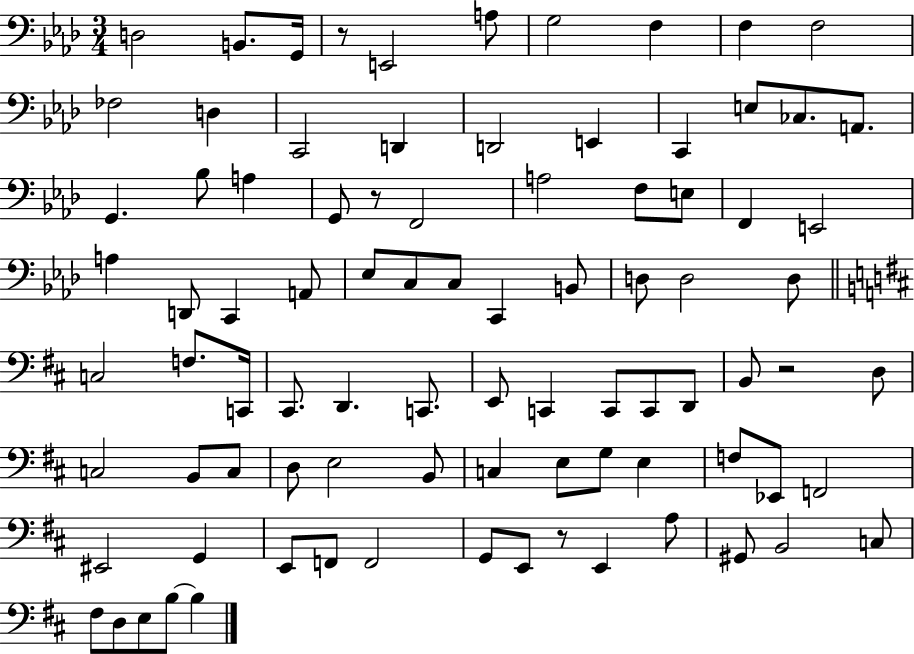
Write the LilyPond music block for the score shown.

{
  \clef bass
  \numericTimeSignature
  \time 3/4
  \key aes \major
  d2 b,8. g,16 | r8 e,2 a8 | g2 f4 | f4 f2 | \break fes2 d4 | c,2 d,4 | d,2 e,4 | c,4 e8 ces8. a,8. | \break g,4. bes8 a4 | g,8 r8 f,2 | a2 f8 e8 | f,4 e,2 | \break a4 d,8 c,4 a,8 | ees8 c8 c8 c,4 b,8 | d8 d2 d8 | \bar "||" \break \key b \minor c2 f8. c,16 | cis,8. d,4. c,8. | e,8 c,4 c,8 c,8 d,8 | b,8 r2 d8 | \break c2 b,8 c8 | d8 e2 b,8 | c4 e8 g8 e4 | f8 ees,8 f,2 | \break eis,2 g,4 | e,8 f,8 f,2 | g,8 e,8 r8 e,4 a8 | gis,8 b,2 c8 | \break fis8 d8 e8 b8~ b4 | \bar "|."
}